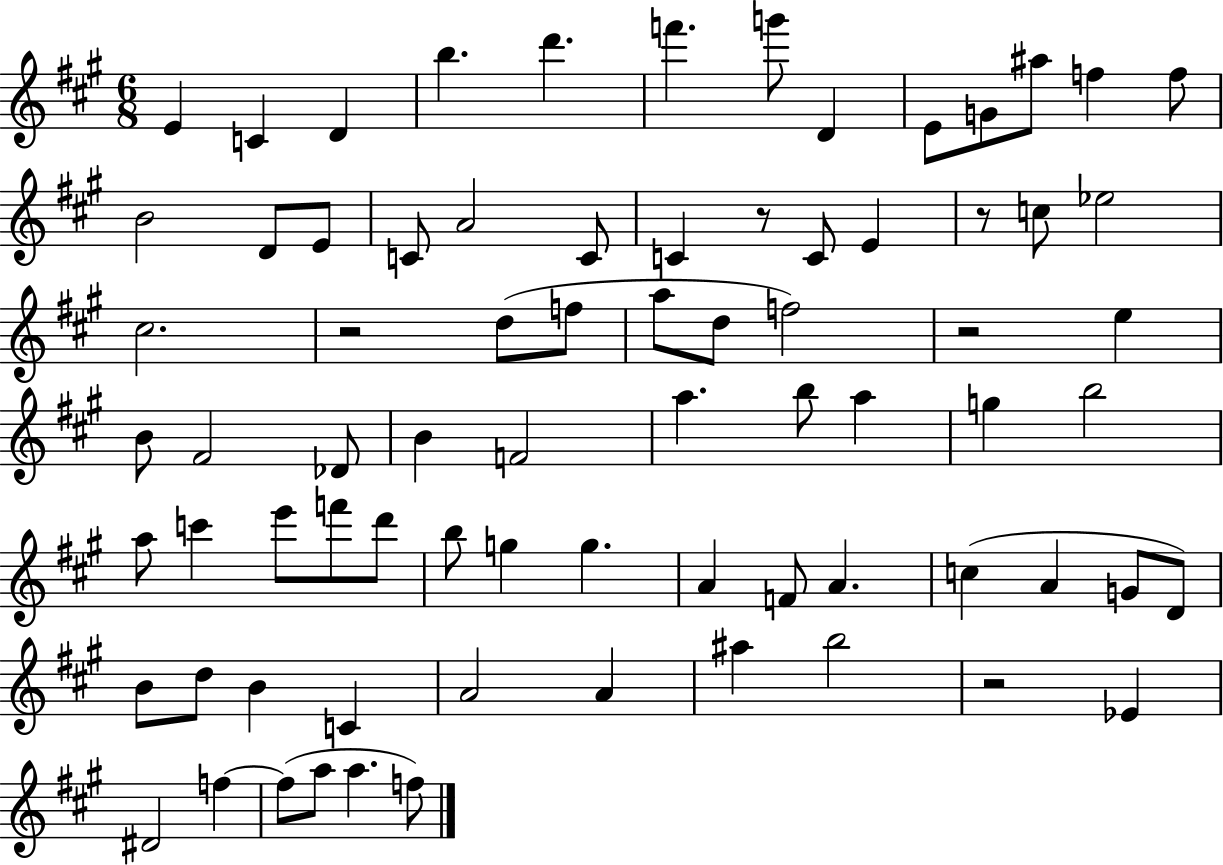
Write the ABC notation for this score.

X:1
T:
M:6/8
L:1/8
K:A
E2 =C2 D2 | b3 d'3 | =f'3 =g' D2 | E =G ^a =f2 =f |
B4 D E | =C A4 =C | =C2 z =C E2 | z =c _e4 |
c6 | z4 (d =f | a d =f4) | z4 e2 |
B F4 _D | B2 =F4 | a3 b a2 | =g2 b4 |
a =c'2 e' =f' d' | b =g2 =g3 | A2 =F A3 | (=c2 A2 =G D) |
B d B2 =C2 | A4 A2 | ^a2 b4 | z4 _E2 |
^D4 =f2- | (=f a a3 =f) |]